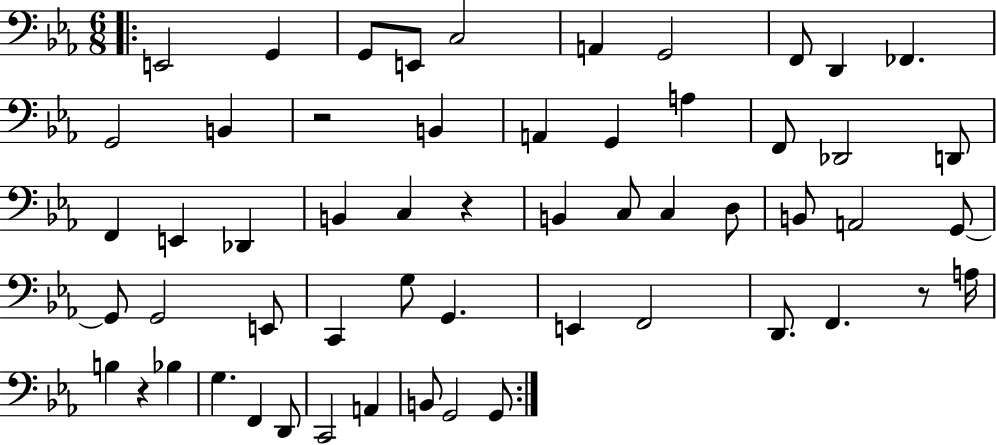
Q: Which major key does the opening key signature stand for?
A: Eb major